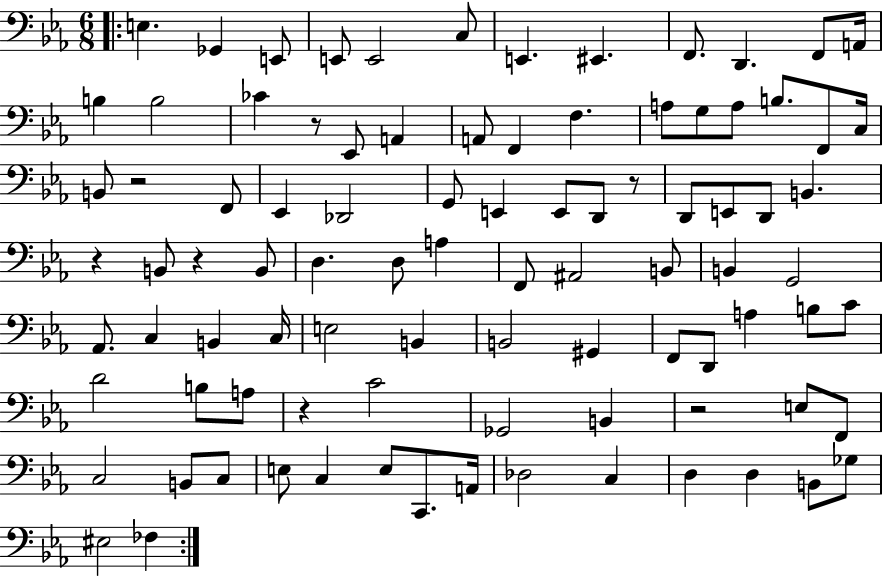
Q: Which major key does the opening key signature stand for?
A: Eb major